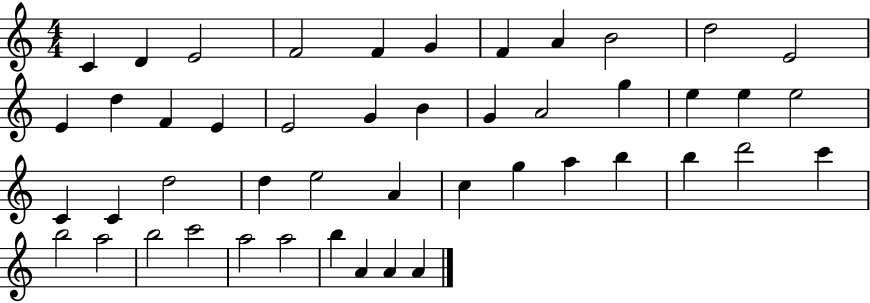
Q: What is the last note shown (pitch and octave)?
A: A4